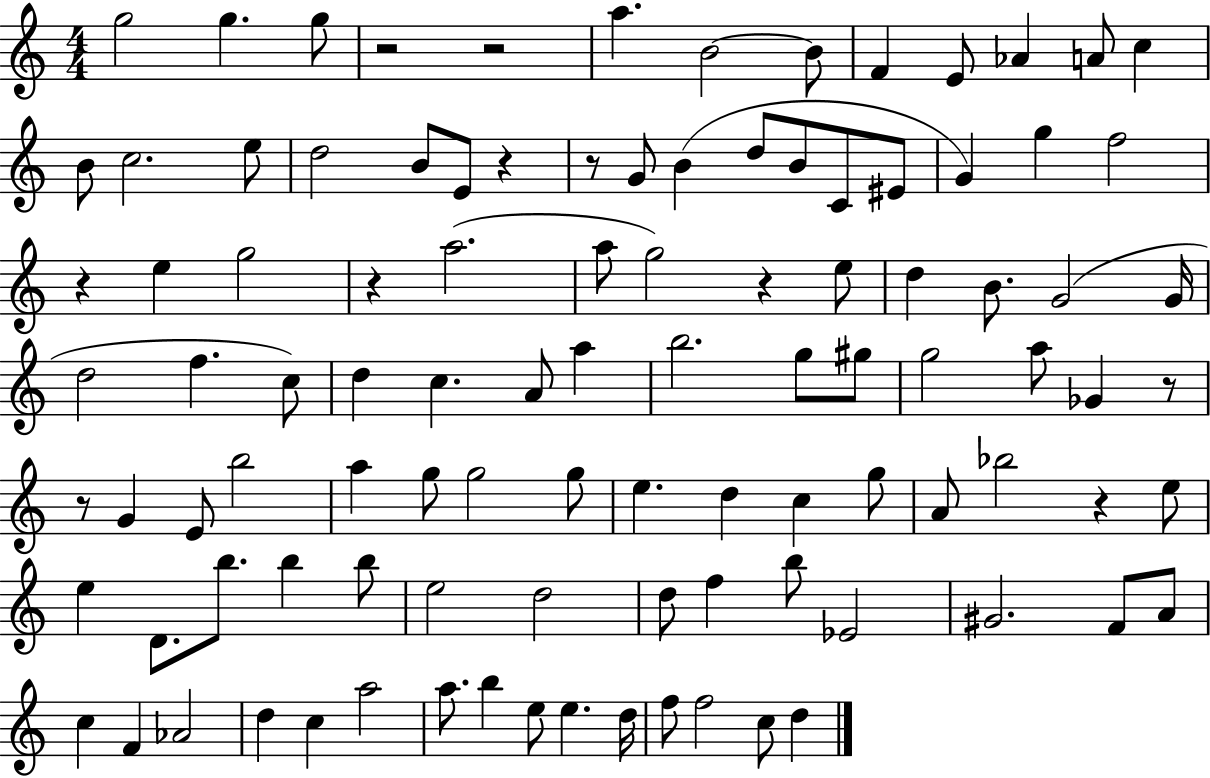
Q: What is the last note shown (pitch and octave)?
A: D5